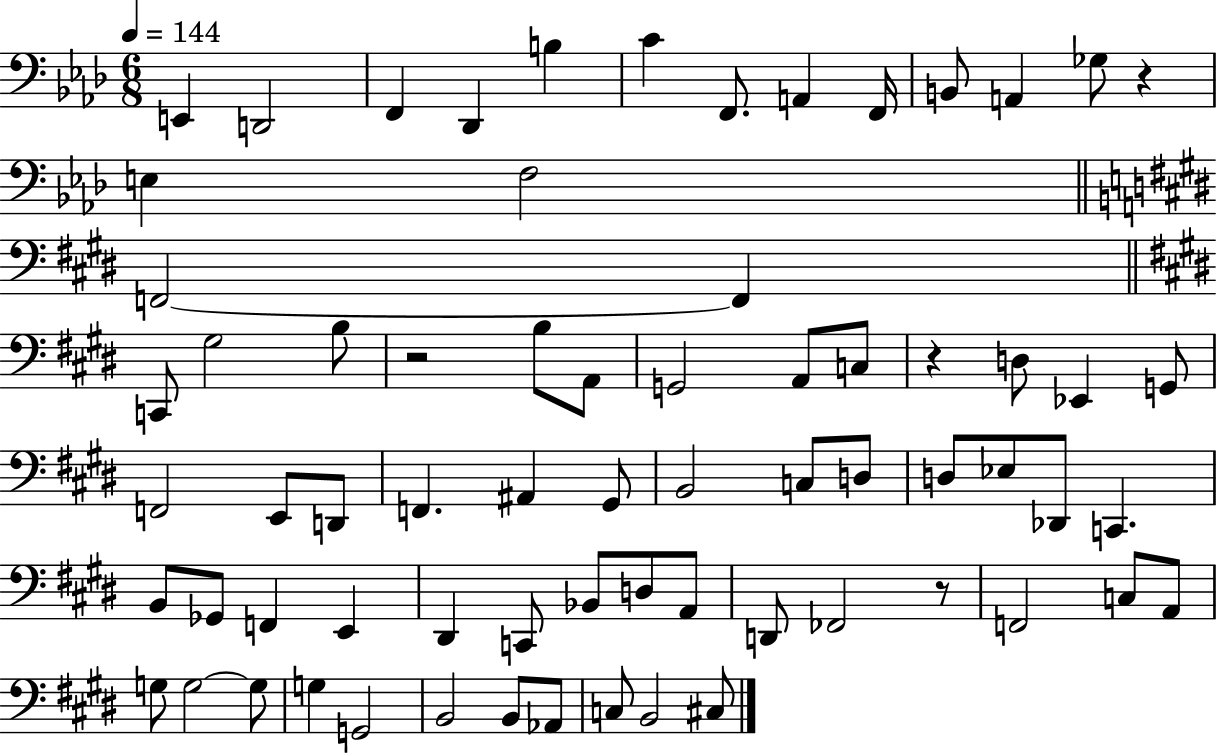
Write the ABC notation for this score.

X:1
T:
M:6/8
L:1/8
Q:1/4=144
K:Ab clef=bass
=E,,2 =D,,4 | F,,2 D,,2 =B,2 | C2 F,,3/2 =A,,2 F,,/2 | =B,, =A,,2 _G, z2 |
=E,2 F,4 ||
K:E clef=bass
=F,,4- =F,,2 ||
K:E clef=bass
=C,, G,4 B, | z4 B, A,, | =G,,4 A,, =C, | z2 =D, _E,,2 =G,, |
=F,,4 E,, =D,, | =F,,3 ^A,,2 G,, | B,,4 =C, =D, | =D, _E, _D,, =C,,3 |
B,, _G,, =F,,2 E,,2 | D,,2 =C,, _B,, =D, A,, | =D,, _F,,4 z | =F,,4 =C, A,, |
=G, =G,4- =G, | =G,2 =G,,4 | B,,4 B,, _A,, | =C, B,,4 ^C, |]